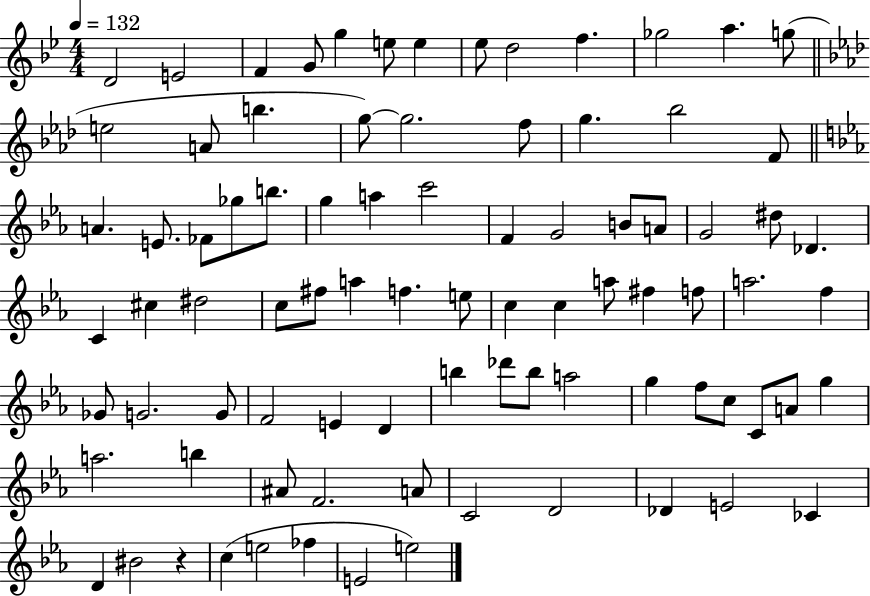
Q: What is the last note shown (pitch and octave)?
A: E5